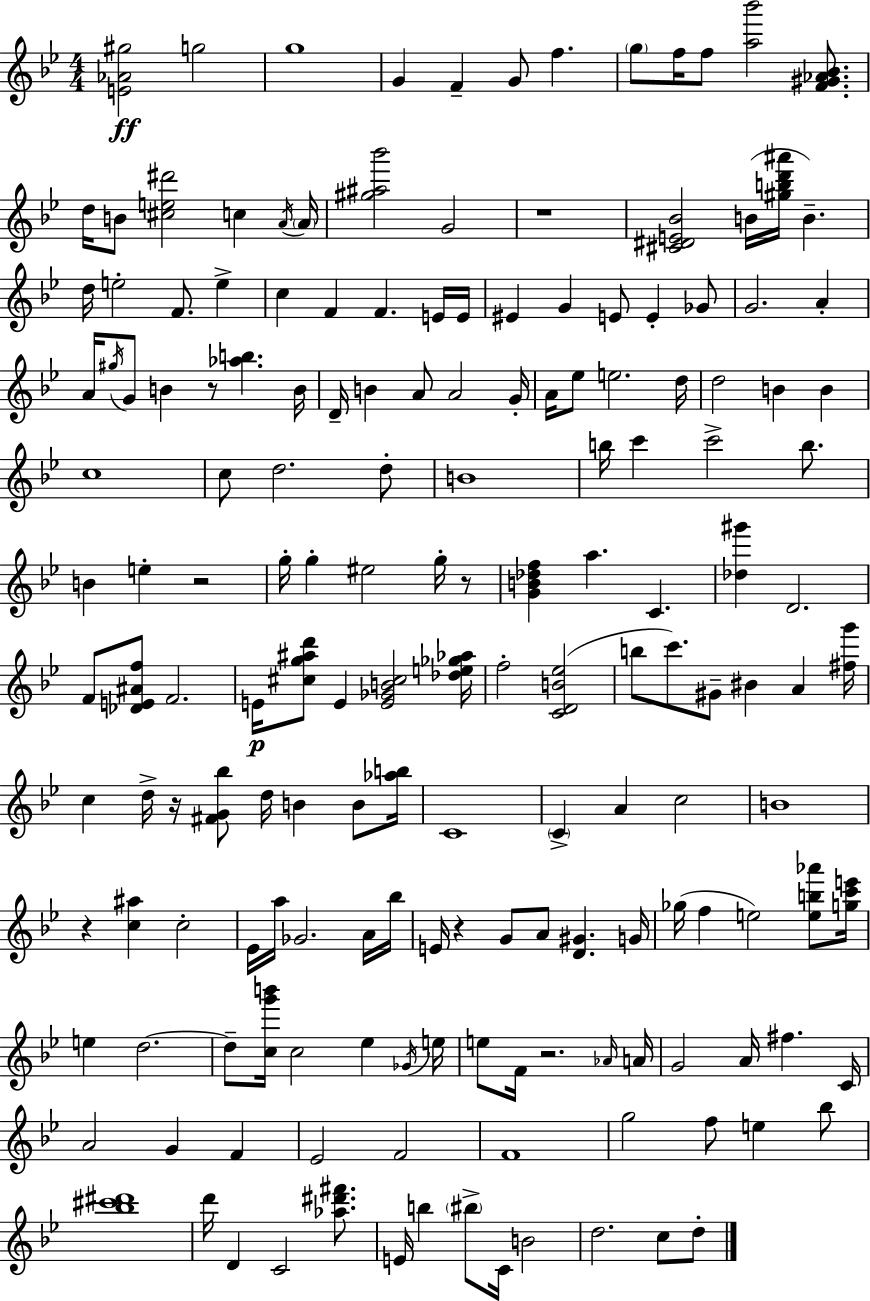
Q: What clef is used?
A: treble